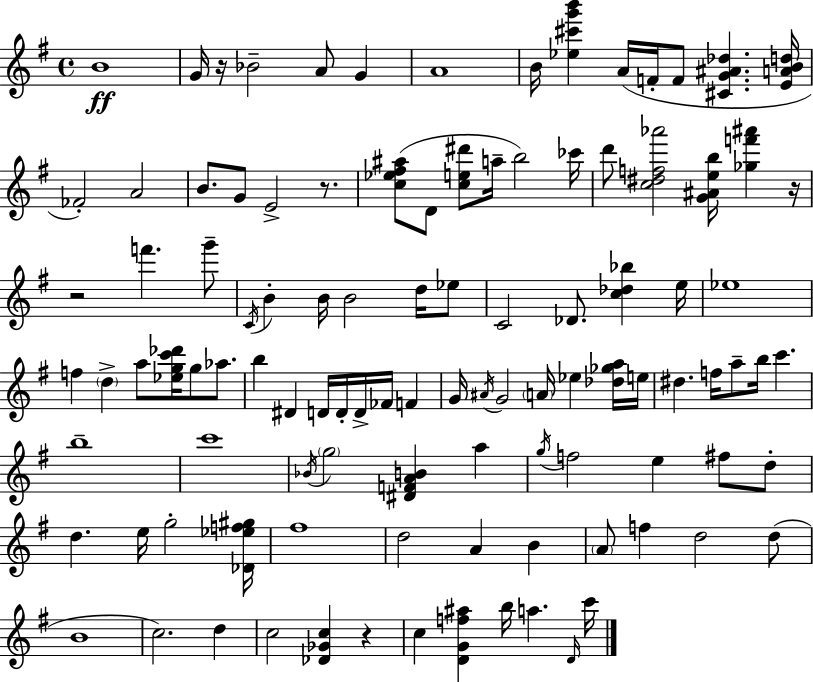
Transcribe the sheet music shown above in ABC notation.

X:1
T:
M:C
L:1/8
K:G
!ff!B8 | G/2 z/2 !tenuto!_B4 A G2 | A8 | B/2 [_e^c'g'b']2 (A/2 .=F/2 =F [^CG^A_d]3 [=E=AB=d]/2 |
._F4) A4 | B3/2 G !accent!E4 z3/2 | ([c_ef^a] D [c=e^d'] !tenuto!=a/2 b4) _c'/2 | d' [c^d=f_a']4 [G^Aeb]/2 [_g=f'^a']2 z/2 |
z4 =f'3 !tenuto!g' | {/C/2} .B2 B/2 B4 d/2 _e | C4 _D3/2 [c_d_b]2 e/2 | _e8 |
=f2 !accent!d2 a [_egc'_d']/2 g _a3/2 | b2 ^D2 =D/2 .=D/2 !accent!=D/2 _F/2 =F2 | G/2 {/^A/2} G4 =A/2 _e2 [_d_g=a]/2 =e/2 | ^d3 =f/2 !tenuto!a b/2 c'3 |
!tenuto!b8 | c'8 | {/_B/2} g4 [^D=FA=B]2 a2 | {/g/2} =f4 e2 ^f .d |
d3 e/2 .g4 [_D_e=f^g]/2 | f8 | d4 A2 B2 | A =f2 d4 (d |
B8 | c6) d2 | c4 [_D_Gc]2 z2 | c2 [DG=f^a]2 b/2 =a3 {D/2} c'/2 |]